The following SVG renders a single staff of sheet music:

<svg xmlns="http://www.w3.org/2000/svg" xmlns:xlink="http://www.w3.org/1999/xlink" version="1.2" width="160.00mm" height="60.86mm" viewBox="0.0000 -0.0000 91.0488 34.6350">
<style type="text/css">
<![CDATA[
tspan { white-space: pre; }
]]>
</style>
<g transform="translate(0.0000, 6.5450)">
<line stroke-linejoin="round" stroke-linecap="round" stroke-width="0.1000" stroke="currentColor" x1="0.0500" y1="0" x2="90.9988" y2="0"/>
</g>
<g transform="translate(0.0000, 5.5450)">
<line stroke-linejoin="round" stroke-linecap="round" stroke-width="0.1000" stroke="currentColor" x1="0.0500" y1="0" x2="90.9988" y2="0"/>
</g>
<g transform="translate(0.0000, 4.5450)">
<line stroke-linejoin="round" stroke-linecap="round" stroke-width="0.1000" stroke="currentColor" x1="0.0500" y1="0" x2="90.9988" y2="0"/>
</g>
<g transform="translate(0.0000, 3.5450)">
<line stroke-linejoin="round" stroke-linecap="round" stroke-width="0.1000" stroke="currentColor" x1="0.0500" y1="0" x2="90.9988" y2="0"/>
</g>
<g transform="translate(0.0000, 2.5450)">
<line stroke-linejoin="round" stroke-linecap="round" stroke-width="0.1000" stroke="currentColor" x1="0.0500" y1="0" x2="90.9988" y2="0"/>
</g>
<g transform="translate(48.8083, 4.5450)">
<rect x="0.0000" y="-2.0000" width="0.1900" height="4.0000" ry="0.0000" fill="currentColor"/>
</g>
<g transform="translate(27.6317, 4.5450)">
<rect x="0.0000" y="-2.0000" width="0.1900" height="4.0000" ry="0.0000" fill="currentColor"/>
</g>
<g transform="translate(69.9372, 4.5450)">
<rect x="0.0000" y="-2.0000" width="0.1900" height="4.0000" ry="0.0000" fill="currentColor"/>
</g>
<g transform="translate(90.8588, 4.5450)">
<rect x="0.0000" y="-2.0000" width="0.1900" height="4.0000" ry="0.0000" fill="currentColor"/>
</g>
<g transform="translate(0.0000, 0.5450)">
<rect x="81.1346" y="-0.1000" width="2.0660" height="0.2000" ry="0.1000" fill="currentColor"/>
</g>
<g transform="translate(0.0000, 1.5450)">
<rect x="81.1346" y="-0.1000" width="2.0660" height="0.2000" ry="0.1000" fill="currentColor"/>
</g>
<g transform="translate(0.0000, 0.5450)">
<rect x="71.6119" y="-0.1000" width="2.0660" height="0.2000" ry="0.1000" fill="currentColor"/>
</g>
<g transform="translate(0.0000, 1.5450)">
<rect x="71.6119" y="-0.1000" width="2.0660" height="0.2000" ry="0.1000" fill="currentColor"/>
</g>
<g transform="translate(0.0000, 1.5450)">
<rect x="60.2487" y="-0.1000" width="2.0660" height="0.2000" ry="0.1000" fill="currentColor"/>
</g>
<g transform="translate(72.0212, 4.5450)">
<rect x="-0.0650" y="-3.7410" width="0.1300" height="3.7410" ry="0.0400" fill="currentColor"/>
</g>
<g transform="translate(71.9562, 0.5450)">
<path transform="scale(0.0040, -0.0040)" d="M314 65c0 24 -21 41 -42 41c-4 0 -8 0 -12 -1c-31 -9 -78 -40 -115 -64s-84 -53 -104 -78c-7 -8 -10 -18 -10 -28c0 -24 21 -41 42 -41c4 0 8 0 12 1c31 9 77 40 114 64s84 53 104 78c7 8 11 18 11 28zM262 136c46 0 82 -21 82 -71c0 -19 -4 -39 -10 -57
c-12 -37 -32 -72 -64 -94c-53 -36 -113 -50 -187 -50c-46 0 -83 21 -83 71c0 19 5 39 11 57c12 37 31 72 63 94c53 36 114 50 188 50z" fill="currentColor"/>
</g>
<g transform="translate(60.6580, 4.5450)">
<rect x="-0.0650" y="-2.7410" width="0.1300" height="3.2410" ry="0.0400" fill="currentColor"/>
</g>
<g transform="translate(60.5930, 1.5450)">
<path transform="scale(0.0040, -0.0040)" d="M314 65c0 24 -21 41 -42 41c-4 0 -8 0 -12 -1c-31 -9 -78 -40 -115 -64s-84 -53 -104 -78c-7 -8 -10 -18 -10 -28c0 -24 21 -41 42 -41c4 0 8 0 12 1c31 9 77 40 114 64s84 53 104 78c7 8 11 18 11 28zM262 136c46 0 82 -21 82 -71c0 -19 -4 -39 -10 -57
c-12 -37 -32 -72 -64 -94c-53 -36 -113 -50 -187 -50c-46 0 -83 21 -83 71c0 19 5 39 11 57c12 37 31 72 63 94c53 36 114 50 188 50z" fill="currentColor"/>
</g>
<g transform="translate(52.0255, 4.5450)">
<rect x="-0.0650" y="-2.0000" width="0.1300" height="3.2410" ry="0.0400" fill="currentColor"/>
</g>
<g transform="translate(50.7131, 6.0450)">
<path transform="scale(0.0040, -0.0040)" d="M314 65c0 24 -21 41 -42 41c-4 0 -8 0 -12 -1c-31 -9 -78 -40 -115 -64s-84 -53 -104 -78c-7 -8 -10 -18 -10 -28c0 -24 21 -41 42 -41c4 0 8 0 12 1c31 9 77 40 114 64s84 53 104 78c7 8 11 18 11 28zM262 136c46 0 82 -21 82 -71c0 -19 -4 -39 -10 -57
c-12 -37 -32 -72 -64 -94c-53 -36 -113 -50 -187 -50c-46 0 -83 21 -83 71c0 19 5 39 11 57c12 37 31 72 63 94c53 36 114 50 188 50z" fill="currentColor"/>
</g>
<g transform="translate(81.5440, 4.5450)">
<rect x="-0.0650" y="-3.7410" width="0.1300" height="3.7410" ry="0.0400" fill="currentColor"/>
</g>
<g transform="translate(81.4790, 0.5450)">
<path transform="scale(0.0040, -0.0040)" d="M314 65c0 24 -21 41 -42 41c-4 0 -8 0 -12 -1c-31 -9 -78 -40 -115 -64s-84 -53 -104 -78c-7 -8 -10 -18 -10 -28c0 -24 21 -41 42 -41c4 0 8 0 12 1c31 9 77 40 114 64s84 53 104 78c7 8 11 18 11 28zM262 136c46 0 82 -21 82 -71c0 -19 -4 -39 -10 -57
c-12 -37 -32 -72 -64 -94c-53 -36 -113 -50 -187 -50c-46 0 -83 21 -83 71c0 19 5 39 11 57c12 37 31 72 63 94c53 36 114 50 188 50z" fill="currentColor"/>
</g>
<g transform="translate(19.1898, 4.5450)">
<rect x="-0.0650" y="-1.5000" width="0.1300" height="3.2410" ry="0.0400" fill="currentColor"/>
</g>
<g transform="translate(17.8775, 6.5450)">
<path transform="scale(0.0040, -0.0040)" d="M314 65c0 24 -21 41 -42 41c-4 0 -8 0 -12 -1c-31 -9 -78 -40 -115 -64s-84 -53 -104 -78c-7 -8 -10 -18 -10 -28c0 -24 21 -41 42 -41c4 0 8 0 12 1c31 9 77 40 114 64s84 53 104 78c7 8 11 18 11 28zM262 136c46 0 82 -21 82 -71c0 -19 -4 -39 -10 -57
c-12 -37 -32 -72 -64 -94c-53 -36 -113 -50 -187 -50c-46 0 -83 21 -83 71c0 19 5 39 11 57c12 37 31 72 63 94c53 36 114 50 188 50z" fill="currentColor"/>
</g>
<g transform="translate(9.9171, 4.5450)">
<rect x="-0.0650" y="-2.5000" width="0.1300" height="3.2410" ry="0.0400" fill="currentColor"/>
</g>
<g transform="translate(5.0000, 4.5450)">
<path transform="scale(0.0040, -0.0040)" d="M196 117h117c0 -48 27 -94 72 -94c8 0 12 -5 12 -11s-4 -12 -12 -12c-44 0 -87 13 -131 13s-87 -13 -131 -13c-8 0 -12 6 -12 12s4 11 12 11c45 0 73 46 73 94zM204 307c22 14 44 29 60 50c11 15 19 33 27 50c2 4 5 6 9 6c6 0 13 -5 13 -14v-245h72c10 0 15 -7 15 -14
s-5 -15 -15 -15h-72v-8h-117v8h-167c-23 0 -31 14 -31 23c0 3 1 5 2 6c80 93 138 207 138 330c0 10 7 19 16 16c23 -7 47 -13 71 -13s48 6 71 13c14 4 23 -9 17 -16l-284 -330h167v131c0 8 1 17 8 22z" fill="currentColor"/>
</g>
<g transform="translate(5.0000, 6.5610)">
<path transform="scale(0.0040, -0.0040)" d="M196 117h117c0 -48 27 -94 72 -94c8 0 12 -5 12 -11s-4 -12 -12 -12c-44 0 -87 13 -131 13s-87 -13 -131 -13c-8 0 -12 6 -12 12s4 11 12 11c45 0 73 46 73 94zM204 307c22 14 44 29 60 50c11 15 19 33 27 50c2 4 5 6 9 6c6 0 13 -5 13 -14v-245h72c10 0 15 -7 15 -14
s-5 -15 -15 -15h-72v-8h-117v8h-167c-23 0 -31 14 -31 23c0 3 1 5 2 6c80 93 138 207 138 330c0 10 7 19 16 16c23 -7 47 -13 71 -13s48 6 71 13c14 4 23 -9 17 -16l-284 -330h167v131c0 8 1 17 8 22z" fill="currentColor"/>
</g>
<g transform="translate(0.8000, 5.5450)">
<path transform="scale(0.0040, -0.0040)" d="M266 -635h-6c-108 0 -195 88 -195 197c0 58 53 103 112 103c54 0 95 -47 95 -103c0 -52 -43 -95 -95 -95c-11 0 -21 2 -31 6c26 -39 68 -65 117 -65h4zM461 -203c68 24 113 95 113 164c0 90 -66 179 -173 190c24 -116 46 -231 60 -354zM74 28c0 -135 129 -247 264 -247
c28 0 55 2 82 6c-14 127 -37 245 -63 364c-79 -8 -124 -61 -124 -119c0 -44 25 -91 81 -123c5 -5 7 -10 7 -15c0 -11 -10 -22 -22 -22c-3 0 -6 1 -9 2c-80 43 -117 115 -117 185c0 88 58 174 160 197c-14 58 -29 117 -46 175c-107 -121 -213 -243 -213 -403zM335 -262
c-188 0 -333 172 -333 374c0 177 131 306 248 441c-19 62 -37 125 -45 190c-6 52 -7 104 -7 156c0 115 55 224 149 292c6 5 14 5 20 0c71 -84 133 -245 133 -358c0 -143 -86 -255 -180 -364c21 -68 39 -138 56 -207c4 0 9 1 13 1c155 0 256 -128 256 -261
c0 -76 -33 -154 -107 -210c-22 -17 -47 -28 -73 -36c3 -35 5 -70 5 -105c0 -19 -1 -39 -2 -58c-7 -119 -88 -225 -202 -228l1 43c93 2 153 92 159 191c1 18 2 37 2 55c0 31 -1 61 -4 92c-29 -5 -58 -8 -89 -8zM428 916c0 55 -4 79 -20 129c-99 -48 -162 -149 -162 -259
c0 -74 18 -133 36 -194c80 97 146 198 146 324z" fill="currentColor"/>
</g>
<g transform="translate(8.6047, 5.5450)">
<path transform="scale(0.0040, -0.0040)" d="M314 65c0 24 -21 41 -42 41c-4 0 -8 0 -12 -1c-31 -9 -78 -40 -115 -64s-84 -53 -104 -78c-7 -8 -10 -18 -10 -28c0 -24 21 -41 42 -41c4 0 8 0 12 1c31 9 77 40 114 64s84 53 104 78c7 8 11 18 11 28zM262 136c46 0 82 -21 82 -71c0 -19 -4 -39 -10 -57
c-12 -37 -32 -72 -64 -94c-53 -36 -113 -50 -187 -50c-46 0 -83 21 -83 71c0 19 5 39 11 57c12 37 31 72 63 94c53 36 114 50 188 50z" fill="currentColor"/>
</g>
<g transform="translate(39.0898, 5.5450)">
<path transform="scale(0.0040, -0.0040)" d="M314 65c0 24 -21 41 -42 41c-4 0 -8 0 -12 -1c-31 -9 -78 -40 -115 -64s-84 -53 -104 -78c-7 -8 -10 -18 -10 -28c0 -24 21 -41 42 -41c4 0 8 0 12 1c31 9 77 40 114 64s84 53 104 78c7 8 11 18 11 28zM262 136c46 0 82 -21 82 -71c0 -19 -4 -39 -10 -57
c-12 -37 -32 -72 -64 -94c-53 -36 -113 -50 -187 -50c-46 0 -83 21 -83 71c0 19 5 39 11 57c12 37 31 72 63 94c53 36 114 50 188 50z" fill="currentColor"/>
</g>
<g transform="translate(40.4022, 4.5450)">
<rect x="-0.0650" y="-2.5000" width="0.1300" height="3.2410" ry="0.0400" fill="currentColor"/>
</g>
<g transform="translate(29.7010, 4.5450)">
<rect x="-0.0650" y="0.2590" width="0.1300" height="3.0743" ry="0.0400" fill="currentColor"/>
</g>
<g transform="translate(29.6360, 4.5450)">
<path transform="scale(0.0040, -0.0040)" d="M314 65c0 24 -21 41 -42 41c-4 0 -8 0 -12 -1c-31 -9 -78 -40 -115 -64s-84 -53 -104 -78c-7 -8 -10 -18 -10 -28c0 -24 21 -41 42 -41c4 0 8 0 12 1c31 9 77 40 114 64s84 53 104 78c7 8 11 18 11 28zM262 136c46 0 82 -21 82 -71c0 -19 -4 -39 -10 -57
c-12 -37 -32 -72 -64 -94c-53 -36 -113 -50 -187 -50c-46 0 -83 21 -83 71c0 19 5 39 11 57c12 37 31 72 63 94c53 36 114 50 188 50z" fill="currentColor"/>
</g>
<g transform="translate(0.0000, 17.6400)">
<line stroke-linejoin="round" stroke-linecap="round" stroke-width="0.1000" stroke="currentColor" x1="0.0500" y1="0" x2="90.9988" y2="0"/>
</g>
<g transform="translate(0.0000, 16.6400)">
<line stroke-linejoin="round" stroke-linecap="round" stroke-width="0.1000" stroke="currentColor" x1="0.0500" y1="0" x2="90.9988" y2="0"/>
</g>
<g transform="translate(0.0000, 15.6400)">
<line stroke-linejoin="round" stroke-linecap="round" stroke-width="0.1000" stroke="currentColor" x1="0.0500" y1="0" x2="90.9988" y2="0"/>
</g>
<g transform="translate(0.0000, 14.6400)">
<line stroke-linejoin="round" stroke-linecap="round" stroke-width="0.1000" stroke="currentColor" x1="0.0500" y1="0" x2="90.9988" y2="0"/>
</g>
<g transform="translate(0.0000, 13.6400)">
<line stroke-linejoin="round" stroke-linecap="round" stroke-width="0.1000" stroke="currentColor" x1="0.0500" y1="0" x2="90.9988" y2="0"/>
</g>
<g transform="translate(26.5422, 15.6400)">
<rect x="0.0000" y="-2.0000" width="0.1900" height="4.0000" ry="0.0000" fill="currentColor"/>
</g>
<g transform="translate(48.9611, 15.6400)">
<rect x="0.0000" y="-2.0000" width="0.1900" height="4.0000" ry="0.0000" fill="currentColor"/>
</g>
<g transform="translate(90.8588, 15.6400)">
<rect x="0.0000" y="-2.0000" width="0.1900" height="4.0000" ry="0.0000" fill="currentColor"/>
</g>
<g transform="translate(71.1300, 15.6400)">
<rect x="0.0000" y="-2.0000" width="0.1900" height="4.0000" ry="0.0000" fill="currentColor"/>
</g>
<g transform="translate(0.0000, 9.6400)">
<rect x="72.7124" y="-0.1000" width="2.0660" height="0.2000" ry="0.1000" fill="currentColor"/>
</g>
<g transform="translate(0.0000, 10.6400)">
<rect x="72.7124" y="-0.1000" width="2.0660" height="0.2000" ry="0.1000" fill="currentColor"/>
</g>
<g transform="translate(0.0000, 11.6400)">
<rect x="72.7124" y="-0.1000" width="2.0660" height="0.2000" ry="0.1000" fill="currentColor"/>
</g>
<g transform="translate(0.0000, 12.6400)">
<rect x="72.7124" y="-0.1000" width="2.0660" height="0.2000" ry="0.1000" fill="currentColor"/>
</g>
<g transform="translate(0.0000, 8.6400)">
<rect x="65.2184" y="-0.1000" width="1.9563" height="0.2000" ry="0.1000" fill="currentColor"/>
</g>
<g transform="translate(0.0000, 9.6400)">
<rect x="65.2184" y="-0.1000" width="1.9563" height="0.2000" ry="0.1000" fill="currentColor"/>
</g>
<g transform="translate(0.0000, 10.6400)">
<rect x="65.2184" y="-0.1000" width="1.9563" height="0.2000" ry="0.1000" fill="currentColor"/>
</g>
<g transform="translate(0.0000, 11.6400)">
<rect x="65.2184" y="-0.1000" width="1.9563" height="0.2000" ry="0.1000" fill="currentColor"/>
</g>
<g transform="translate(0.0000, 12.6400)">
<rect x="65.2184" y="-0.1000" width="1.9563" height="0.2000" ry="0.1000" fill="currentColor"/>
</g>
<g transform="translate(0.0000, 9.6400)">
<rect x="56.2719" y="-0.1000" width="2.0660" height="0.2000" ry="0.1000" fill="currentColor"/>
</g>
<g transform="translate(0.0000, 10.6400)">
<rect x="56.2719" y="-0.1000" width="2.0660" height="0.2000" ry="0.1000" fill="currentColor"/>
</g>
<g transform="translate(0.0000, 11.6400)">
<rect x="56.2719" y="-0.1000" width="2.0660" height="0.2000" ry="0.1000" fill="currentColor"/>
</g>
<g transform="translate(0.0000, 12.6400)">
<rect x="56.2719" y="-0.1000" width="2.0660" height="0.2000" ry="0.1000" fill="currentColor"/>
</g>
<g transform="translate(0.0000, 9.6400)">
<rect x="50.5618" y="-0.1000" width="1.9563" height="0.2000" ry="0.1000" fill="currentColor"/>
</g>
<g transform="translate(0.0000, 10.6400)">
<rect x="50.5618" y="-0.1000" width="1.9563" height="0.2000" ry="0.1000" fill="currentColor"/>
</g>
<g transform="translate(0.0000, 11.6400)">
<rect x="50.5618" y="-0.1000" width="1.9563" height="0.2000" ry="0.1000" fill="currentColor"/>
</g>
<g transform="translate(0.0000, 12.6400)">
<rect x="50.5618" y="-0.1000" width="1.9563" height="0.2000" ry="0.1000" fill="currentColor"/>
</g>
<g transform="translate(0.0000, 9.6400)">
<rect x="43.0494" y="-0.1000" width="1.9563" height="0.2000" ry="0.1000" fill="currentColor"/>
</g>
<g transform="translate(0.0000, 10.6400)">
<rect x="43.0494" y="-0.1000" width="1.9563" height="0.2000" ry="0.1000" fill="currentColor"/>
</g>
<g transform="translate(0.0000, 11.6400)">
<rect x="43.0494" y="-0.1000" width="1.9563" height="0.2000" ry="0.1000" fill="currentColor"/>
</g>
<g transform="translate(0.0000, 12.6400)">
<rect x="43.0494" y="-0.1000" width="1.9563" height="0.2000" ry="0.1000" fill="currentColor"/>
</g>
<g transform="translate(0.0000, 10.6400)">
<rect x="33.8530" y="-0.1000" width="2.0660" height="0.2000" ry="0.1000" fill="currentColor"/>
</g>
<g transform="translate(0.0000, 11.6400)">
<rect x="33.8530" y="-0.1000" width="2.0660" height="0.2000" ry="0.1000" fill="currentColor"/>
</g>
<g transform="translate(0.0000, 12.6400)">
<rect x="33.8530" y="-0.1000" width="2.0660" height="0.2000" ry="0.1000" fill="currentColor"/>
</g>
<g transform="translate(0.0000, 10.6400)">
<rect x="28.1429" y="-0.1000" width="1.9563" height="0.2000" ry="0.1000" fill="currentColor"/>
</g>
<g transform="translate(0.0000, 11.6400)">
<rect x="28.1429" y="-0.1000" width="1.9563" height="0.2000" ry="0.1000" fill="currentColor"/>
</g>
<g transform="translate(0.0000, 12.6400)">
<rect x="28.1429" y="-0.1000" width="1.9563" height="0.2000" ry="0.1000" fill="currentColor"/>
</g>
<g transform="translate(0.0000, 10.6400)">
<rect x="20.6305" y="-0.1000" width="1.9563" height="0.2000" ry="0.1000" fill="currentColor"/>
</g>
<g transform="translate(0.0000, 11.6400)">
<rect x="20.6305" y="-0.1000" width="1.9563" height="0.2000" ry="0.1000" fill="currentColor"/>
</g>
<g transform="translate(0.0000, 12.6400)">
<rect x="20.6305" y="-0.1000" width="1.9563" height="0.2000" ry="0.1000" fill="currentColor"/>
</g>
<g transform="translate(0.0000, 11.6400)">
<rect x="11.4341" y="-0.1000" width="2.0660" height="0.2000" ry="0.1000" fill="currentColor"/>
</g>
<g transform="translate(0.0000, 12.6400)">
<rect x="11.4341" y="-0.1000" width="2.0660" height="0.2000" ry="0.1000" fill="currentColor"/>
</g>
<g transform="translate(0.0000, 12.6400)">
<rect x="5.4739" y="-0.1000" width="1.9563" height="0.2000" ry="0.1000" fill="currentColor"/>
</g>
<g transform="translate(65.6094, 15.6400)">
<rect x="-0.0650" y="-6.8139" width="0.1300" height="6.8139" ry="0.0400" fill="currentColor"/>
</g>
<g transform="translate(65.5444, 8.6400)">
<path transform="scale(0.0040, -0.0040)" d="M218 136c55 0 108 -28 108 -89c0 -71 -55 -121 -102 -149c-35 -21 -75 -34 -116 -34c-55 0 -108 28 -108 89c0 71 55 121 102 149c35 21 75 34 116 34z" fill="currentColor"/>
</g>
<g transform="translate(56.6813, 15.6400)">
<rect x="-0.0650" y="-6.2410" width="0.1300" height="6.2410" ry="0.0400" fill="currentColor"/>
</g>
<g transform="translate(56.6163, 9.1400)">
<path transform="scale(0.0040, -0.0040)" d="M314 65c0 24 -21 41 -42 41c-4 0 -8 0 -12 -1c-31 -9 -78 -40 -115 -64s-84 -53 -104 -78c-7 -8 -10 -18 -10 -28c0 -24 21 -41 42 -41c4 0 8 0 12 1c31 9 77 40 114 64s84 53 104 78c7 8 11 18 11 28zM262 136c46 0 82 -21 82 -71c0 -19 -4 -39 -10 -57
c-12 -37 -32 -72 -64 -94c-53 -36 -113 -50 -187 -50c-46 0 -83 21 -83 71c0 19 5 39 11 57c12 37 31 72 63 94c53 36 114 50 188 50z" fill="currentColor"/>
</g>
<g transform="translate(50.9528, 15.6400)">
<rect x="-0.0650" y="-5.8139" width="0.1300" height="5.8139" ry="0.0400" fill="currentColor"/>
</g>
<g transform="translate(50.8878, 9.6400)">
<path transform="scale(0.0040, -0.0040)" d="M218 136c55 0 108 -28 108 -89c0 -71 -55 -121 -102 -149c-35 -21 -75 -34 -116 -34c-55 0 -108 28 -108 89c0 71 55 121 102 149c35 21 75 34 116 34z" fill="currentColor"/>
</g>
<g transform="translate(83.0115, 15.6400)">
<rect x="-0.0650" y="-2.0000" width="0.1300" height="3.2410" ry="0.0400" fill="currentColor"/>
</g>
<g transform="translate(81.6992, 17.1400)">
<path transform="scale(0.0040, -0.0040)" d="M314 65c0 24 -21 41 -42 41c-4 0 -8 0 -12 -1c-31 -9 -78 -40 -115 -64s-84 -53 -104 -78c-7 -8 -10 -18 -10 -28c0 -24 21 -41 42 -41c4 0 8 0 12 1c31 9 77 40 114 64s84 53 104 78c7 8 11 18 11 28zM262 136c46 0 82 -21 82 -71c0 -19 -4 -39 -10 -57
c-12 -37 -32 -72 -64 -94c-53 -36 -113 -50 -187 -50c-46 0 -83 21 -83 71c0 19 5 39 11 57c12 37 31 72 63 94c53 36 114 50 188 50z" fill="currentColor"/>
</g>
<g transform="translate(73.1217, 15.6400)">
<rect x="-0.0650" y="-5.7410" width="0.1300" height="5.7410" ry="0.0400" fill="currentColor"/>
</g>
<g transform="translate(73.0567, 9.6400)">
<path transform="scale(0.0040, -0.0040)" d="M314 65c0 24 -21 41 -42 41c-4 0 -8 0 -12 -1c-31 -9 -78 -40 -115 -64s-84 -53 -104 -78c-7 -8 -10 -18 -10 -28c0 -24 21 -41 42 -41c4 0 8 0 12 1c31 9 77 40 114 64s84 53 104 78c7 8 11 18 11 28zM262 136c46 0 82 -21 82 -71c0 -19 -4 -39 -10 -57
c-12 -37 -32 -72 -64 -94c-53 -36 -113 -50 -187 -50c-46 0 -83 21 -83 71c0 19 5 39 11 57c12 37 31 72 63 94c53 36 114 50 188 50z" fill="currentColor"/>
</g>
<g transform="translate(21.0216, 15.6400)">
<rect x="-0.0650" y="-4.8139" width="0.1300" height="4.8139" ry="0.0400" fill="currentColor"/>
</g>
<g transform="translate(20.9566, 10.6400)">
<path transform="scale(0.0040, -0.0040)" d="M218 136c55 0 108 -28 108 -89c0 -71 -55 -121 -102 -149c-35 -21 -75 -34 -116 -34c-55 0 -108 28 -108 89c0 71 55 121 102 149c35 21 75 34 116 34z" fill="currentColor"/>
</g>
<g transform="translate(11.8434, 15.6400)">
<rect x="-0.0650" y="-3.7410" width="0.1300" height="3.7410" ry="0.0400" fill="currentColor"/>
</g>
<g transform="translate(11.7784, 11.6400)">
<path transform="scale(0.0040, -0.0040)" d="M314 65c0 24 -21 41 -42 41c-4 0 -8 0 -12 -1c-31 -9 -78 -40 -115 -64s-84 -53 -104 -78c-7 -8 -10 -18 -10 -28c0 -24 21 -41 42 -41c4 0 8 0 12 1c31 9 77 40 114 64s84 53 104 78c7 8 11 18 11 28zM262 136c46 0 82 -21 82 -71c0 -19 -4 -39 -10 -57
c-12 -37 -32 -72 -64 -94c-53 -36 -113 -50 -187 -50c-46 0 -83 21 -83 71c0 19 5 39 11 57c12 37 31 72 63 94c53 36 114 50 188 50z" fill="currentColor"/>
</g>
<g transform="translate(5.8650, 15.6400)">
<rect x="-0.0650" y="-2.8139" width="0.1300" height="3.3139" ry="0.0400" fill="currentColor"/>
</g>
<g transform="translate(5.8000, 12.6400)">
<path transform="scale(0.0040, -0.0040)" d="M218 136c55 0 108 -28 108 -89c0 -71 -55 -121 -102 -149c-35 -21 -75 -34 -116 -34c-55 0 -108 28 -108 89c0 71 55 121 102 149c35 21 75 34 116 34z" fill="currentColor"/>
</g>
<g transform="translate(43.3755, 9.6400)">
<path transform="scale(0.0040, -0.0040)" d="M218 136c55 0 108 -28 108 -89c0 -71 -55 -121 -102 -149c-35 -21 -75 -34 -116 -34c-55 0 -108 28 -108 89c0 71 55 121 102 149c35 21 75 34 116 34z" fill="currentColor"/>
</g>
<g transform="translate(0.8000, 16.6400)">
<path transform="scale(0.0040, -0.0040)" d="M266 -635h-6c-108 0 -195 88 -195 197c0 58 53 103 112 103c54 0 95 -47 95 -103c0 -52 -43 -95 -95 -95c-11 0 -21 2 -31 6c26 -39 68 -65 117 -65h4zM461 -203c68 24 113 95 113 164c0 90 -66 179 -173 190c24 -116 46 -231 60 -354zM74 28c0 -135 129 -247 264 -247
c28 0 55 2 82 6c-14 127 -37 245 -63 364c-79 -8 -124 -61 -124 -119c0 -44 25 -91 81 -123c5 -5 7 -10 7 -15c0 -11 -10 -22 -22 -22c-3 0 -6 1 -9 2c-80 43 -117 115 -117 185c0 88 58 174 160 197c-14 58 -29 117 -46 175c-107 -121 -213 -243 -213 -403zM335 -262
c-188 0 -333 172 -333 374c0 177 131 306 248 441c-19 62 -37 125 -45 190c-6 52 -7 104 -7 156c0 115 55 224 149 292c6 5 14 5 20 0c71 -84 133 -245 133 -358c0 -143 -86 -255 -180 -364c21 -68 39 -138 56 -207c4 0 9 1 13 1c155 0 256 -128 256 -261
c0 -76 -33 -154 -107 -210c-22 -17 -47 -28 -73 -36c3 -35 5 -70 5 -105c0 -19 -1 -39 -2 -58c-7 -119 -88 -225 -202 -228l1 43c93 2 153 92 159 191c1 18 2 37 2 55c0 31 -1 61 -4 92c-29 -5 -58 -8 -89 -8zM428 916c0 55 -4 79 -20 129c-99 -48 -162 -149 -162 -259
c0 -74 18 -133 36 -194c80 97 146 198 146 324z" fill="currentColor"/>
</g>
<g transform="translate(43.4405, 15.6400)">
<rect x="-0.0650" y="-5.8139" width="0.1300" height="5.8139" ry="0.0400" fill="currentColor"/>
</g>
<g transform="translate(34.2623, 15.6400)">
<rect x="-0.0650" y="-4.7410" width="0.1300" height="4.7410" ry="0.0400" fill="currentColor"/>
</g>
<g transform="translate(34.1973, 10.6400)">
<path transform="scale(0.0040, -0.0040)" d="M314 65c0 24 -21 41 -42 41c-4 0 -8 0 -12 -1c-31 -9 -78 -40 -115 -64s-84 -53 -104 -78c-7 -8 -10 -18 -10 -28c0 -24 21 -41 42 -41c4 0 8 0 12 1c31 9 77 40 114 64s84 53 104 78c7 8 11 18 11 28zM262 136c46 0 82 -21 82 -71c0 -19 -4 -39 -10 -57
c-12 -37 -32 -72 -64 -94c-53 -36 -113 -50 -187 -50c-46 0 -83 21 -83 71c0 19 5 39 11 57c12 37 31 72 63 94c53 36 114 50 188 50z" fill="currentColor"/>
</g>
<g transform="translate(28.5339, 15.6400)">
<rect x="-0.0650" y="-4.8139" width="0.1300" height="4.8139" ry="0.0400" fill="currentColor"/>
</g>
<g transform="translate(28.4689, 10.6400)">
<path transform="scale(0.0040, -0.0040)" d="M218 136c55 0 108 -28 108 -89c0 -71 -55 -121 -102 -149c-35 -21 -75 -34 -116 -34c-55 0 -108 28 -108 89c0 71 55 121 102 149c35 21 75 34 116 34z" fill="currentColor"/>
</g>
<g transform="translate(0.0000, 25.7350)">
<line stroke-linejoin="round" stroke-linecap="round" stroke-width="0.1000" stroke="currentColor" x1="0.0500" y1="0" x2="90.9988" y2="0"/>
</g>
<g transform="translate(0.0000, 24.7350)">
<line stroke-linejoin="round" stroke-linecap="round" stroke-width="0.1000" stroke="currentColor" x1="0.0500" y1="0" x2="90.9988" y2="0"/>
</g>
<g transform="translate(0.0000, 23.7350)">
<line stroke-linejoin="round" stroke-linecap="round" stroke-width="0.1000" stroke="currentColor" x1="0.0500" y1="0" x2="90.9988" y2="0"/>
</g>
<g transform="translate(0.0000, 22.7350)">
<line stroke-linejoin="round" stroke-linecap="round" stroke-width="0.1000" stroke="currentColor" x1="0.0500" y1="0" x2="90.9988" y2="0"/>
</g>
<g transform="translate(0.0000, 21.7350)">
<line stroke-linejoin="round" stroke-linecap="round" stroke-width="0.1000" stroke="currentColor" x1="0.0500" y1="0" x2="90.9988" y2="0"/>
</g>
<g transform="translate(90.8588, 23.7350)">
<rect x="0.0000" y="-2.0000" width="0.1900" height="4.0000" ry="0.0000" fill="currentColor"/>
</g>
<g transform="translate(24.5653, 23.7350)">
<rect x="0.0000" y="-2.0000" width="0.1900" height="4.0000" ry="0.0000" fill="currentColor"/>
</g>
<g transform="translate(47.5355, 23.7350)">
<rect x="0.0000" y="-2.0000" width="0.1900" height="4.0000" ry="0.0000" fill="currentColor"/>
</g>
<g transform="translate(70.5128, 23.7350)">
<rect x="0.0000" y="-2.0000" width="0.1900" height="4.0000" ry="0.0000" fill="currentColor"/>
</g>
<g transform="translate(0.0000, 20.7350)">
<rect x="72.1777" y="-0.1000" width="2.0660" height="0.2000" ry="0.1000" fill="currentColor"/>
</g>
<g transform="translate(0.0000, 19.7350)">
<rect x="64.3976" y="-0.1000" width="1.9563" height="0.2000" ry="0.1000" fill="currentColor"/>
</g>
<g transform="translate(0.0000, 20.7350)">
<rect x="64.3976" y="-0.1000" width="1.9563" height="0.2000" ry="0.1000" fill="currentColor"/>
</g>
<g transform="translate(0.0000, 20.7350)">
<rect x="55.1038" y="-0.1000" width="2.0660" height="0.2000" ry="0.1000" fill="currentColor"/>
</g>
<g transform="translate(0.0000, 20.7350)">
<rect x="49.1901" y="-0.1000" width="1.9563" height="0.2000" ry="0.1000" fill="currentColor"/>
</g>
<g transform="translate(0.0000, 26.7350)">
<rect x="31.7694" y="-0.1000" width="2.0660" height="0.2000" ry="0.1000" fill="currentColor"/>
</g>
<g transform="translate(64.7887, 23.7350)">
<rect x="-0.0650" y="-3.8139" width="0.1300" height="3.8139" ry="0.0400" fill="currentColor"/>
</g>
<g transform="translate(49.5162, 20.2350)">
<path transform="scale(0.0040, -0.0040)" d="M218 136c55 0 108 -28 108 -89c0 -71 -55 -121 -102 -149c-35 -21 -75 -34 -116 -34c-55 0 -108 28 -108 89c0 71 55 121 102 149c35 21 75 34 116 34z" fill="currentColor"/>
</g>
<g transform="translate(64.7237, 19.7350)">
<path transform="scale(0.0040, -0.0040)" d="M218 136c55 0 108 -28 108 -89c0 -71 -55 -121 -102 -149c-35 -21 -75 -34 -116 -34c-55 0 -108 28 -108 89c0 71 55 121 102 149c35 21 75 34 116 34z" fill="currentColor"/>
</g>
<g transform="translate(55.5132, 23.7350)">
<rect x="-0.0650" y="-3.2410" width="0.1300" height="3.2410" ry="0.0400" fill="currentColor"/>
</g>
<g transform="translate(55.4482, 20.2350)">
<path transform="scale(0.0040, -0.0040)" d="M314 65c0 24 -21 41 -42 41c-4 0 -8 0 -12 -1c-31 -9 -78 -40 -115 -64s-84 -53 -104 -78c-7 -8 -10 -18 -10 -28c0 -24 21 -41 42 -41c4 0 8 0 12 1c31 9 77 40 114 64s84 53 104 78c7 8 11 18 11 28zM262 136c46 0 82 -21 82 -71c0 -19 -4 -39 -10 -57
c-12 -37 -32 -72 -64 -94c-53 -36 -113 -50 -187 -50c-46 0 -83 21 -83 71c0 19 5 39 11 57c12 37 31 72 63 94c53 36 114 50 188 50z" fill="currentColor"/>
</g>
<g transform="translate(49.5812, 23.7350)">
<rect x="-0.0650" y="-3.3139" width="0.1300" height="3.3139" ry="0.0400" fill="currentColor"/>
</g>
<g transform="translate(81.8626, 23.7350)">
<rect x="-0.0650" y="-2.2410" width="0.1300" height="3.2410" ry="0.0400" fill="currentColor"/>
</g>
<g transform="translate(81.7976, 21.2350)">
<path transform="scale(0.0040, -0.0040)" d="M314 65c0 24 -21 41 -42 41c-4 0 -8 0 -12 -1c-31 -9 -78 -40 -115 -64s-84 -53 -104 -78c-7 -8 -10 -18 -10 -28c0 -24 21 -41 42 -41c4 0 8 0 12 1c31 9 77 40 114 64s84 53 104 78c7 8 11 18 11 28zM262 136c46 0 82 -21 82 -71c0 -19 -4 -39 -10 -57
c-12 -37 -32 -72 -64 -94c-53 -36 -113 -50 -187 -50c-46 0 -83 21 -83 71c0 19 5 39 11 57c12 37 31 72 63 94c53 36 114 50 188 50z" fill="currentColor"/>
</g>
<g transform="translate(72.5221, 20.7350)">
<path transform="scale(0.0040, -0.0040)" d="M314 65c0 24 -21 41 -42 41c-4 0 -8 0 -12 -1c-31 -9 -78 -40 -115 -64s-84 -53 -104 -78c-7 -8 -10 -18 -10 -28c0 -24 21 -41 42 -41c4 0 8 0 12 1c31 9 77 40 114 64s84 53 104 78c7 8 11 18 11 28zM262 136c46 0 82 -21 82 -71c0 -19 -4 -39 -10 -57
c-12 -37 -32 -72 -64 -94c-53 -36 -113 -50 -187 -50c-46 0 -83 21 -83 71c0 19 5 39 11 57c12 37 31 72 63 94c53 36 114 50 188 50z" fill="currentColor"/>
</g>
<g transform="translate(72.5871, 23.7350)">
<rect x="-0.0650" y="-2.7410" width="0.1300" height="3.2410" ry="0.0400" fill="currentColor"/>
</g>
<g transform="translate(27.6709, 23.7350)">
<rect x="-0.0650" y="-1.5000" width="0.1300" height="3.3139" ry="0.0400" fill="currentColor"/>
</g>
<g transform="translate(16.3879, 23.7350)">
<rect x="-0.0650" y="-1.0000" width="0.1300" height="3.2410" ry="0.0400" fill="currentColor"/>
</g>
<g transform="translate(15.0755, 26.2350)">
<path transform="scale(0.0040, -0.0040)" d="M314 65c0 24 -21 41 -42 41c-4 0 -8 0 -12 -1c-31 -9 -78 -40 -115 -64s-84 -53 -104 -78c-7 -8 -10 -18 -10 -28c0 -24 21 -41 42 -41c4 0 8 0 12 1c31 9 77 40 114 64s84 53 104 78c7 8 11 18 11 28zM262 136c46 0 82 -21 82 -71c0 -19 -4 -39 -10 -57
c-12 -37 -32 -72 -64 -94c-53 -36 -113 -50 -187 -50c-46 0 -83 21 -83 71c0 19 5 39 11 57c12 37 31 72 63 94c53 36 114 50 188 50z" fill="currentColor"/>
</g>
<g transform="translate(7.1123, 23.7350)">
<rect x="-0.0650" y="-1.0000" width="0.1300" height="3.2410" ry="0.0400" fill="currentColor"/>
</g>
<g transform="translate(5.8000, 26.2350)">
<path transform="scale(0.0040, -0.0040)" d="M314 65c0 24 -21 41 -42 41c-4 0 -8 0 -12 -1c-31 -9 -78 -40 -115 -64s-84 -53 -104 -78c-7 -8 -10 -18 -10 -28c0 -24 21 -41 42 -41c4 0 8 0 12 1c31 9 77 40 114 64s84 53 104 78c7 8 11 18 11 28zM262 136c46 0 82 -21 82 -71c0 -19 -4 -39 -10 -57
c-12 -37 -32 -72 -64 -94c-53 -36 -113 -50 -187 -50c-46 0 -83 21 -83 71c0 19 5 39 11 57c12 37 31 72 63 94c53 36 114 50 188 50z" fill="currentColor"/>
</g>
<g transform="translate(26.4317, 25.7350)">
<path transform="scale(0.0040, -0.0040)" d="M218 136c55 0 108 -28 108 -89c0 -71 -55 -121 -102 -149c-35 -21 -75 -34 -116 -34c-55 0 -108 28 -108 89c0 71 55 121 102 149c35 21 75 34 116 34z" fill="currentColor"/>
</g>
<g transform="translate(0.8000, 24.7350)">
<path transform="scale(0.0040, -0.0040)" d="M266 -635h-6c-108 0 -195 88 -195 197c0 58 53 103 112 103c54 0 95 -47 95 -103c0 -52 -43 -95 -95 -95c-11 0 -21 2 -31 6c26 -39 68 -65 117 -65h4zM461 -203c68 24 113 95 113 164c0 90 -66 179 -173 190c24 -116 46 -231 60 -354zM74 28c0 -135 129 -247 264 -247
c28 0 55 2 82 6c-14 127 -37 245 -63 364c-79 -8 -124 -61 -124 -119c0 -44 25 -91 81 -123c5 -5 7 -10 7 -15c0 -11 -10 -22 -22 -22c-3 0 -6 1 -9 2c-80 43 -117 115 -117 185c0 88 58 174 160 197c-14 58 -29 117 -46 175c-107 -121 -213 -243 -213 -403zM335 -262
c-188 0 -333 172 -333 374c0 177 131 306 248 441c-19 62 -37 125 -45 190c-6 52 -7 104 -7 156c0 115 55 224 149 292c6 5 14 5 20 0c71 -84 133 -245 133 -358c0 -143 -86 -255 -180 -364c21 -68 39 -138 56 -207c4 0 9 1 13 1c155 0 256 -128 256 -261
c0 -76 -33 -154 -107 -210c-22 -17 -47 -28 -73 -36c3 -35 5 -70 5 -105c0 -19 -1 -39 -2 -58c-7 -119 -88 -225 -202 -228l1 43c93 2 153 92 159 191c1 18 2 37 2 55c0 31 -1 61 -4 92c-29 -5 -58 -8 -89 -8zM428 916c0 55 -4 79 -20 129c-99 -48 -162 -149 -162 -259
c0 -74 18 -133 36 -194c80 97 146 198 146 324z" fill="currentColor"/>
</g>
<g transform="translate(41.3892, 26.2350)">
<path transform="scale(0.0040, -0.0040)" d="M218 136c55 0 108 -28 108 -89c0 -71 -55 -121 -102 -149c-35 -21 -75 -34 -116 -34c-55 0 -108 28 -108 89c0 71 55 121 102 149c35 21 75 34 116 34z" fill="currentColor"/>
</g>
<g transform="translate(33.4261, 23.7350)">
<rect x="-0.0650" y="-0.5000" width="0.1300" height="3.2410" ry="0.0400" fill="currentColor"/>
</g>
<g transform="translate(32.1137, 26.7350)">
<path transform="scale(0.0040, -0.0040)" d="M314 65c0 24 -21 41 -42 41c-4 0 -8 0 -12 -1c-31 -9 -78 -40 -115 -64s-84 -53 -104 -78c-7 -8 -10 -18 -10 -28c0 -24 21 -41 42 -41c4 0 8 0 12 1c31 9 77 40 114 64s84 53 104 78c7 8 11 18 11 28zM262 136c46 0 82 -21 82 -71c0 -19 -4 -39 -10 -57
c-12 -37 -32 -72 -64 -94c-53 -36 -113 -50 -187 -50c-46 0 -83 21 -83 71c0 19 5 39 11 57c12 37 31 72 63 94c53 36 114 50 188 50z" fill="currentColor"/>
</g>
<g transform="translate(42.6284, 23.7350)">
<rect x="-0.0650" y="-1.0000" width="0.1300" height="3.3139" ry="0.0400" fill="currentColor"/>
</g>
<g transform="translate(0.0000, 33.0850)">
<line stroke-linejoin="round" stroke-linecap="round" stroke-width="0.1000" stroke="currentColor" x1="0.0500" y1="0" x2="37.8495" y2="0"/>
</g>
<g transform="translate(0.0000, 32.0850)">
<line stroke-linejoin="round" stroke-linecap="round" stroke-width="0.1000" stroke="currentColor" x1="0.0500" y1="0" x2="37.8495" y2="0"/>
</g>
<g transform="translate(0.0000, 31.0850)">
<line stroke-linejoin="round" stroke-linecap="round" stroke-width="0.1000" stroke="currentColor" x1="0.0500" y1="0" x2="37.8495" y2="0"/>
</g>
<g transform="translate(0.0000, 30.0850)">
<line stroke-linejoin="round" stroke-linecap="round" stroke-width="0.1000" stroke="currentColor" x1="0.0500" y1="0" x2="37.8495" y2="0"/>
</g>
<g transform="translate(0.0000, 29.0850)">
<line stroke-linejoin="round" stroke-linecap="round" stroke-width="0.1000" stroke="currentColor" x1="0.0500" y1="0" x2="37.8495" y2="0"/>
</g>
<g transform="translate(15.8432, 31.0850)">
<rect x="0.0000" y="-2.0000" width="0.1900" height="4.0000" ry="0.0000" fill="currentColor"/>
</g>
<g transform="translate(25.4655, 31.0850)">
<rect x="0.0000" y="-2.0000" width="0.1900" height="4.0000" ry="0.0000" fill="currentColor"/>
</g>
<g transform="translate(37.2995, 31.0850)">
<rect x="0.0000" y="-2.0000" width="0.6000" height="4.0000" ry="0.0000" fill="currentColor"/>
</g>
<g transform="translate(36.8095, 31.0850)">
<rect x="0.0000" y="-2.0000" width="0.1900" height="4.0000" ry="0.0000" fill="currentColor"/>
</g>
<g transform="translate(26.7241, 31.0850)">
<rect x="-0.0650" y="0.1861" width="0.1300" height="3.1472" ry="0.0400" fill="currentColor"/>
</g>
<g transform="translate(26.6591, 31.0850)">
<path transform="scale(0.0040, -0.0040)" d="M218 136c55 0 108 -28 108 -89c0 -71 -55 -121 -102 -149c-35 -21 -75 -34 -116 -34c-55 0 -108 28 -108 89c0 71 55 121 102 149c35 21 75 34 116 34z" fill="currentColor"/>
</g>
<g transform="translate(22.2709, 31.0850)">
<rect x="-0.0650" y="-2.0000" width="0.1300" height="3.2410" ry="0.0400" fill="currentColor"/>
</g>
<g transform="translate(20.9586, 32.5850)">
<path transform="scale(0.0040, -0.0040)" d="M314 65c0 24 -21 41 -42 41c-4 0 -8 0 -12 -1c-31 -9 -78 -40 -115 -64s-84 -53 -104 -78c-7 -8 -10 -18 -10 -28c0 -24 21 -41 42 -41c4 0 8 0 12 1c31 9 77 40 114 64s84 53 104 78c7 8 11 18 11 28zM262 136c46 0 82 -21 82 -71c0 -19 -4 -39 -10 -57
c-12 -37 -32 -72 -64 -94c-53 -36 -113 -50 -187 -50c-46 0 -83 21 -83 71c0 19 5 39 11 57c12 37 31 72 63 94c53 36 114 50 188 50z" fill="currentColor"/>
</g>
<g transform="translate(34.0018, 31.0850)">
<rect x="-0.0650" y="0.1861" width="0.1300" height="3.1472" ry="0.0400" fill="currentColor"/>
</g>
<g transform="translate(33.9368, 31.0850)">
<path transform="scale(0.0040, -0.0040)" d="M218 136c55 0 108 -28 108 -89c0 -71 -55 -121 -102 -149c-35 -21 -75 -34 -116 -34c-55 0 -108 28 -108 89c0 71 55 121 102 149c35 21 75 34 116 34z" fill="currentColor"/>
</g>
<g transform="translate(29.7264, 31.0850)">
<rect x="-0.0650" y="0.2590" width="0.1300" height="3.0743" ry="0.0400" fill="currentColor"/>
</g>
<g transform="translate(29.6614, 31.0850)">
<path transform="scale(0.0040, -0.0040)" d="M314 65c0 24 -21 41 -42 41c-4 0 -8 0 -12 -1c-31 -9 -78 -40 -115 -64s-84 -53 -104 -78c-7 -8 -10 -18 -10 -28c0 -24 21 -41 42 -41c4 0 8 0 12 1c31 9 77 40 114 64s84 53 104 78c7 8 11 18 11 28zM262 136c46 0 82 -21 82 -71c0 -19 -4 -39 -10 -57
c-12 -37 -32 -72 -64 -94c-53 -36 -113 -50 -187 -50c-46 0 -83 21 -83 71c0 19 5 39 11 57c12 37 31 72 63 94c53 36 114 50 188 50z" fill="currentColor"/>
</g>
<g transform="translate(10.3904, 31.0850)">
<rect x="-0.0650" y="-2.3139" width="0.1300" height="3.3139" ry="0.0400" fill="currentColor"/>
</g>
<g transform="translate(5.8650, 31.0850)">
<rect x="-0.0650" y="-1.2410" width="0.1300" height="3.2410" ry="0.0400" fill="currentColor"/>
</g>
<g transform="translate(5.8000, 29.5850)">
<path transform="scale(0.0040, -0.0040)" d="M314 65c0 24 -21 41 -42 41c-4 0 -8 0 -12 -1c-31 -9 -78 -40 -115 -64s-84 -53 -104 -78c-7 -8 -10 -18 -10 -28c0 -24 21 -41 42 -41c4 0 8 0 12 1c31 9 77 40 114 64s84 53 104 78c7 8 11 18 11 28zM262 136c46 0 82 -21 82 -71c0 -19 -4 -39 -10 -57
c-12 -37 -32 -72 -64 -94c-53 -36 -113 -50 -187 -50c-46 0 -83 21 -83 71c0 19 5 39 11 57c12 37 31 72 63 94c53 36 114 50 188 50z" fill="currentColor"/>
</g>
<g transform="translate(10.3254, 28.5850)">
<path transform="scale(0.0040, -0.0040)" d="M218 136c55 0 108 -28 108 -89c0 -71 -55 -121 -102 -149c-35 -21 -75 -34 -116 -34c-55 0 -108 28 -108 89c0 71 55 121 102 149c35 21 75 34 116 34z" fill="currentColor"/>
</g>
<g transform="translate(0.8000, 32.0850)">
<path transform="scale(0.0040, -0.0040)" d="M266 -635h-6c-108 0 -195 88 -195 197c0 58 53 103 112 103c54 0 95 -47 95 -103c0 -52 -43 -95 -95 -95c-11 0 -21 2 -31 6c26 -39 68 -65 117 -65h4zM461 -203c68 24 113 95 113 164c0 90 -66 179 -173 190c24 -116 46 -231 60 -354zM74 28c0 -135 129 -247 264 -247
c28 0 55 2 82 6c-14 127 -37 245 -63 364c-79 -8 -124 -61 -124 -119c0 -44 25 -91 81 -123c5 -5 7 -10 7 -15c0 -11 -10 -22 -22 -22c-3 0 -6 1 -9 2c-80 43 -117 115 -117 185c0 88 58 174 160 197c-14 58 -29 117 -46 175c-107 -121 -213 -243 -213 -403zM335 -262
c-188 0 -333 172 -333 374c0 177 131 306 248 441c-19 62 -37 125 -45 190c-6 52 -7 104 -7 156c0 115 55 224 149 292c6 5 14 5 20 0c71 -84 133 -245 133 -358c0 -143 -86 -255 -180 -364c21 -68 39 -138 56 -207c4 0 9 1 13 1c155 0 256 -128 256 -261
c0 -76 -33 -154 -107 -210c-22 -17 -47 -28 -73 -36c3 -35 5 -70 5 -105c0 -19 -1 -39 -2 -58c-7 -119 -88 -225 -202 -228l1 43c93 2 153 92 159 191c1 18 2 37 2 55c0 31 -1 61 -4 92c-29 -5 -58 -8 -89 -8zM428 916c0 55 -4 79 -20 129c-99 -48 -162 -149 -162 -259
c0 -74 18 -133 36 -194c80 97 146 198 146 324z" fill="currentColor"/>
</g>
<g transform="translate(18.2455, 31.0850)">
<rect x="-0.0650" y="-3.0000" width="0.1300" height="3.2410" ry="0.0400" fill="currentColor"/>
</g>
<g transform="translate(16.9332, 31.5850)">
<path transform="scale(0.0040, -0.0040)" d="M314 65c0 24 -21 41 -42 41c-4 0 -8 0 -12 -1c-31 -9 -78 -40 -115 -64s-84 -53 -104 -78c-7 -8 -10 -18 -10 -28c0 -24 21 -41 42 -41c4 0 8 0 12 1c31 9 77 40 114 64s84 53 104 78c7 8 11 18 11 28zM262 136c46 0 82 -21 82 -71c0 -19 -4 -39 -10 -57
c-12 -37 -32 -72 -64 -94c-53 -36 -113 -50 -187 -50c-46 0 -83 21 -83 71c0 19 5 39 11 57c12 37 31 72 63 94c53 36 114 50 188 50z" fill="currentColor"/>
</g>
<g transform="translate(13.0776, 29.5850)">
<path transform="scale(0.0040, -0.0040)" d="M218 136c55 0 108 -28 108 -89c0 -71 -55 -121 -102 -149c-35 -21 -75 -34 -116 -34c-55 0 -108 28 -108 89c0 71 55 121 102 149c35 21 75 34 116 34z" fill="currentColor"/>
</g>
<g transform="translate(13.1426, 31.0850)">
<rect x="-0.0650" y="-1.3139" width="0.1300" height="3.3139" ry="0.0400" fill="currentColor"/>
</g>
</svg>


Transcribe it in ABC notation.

X:1
T:
M:4/4
L:1/8
K:C
G4 E4 | B4 G4 | F4 a4 | c'4 c'4 |
a2 c'4 e'2 | e'2 e'4 g'2 | g'2 a'4 b'2 | g'4 F4 |
D4 D4 | E2 C4 D2 | b2 b4 c'2 | a4 g4 |
e4 g2 e2 | A4 F4 | B2 B4 B2 |]